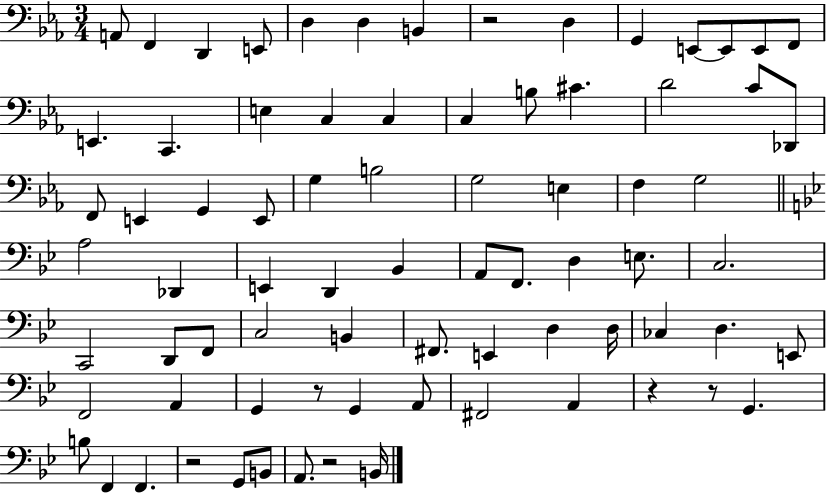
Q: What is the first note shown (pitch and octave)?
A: A2